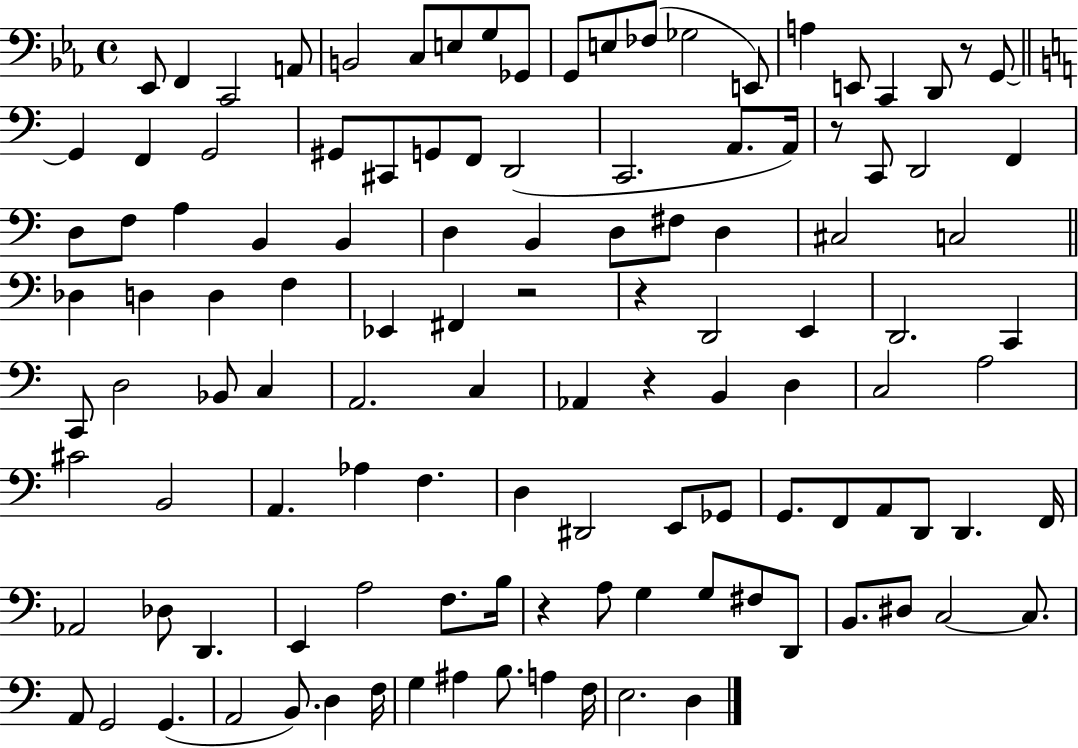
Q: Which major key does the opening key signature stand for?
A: Eb major